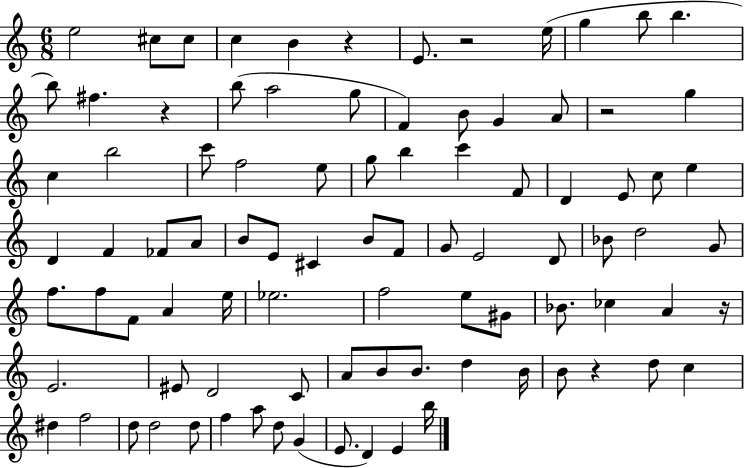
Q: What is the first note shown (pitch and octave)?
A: E5